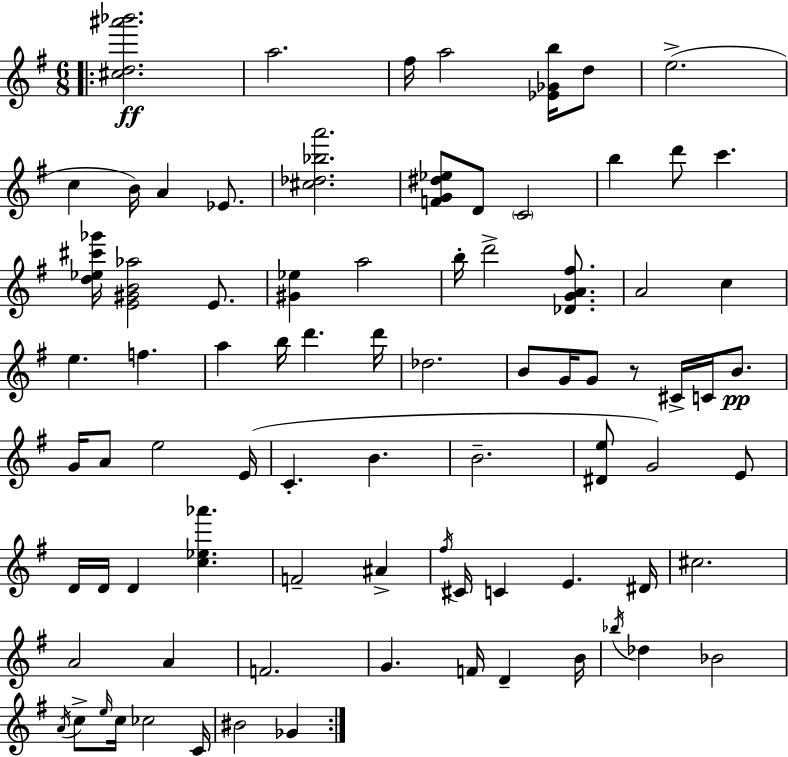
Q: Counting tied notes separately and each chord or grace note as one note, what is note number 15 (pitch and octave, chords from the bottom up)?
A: C4